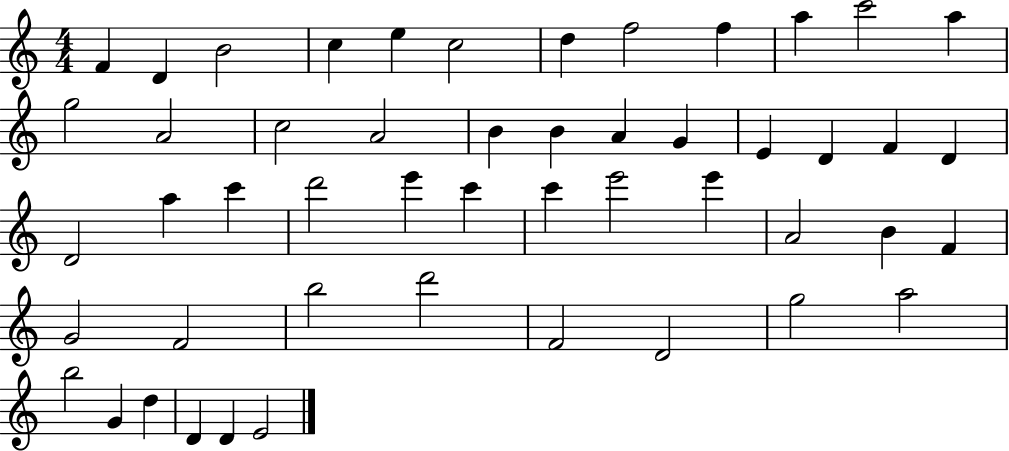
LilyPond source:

{
  \clef treble
  \numericTimeSignature
  \time 4/4
  \key c \major
  f'4 d'4 b'2 | c''4 e''4 c''2 | d''4 f''2 f''4 | a''4 c'''2 a''4 | \break g''2 a'2 | c''2 a'2 | b'4 b'4 a'4 g'4 | e'4 d'4 f'4 d'4 | \break d'2 a''4 c'''4 | d'''2 e'''4 c'''4 | c'''4 e'''2 e'''4 | a'2 b'4 f'4 | \break g'2 f'2 | b''2 d'''2 | f'2 d'2 | g''2 a''2 | \break b''2 g'4 d''4 | d'4 d'4 e'2 | \bar "|."
}